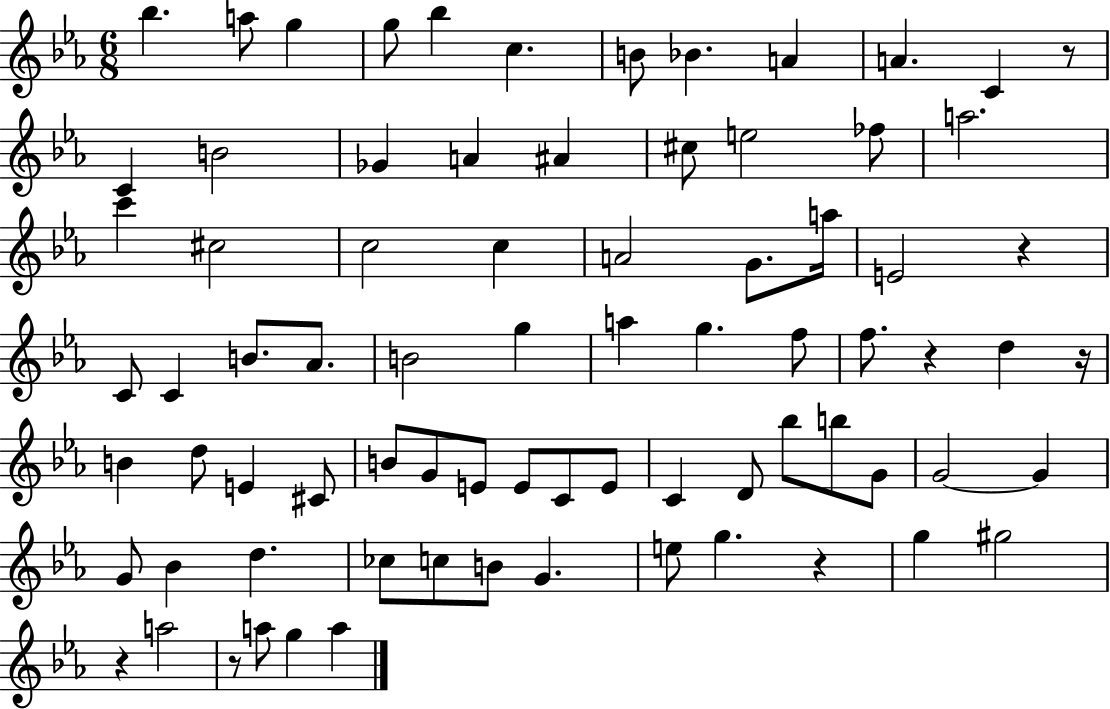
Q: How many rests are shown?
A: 7